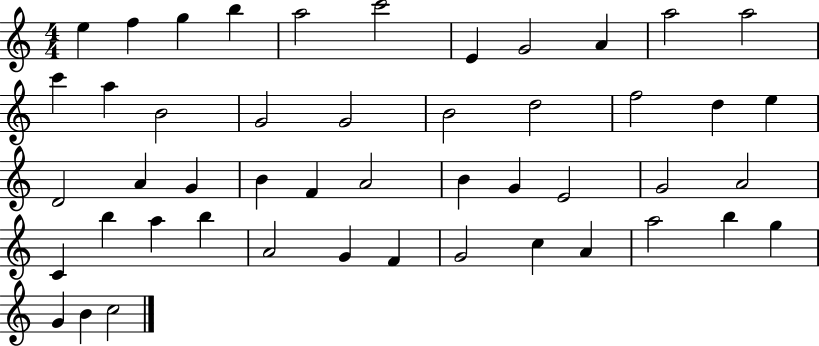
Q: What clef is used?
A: treble